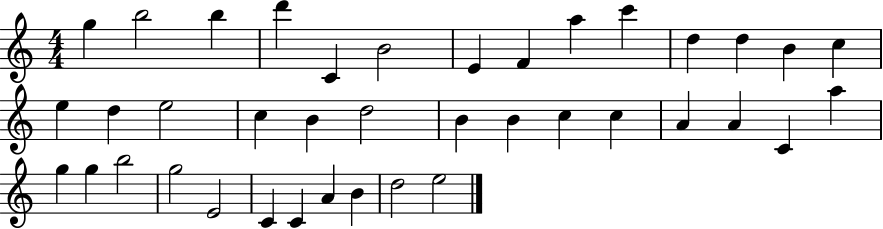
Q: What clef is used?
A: treble